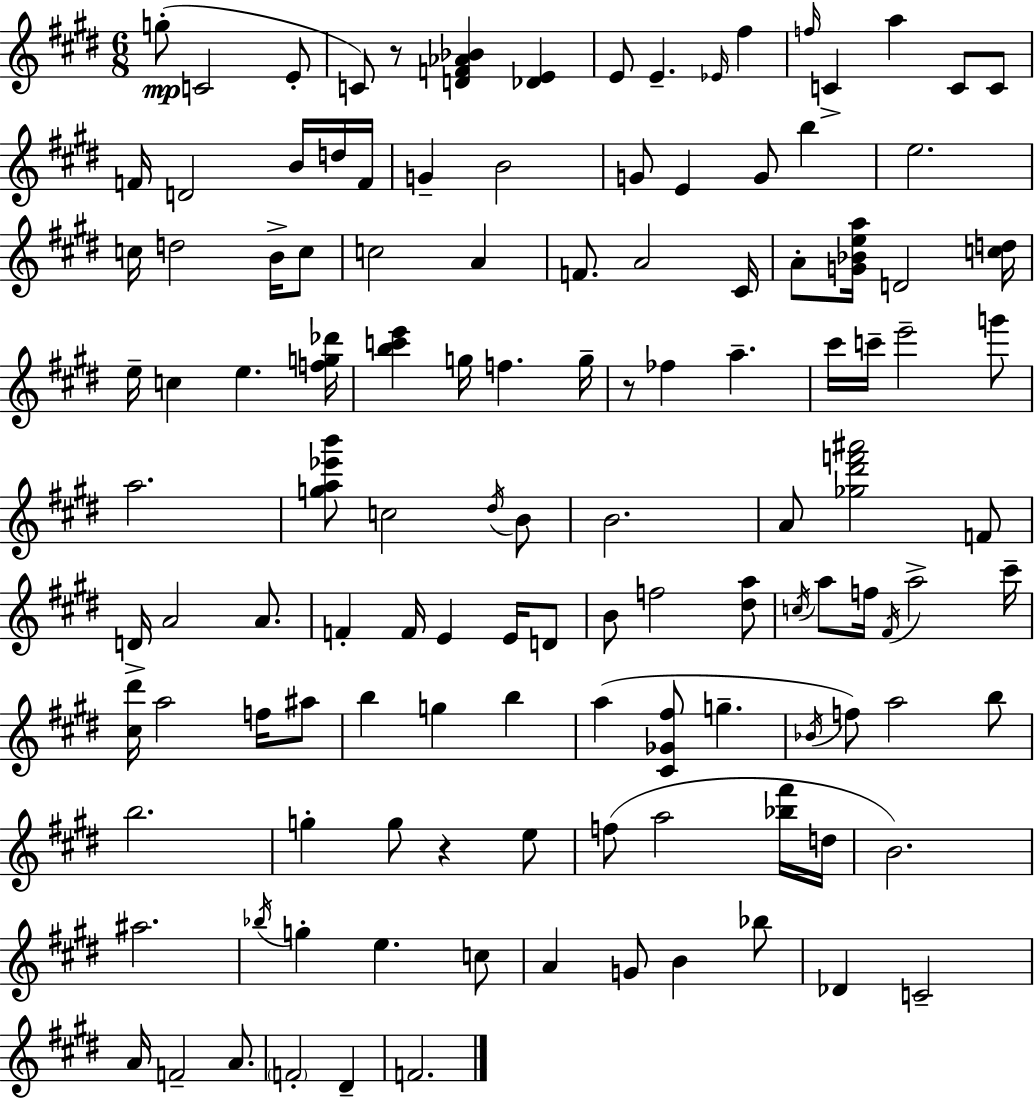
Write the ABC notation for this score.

X:1
T:
M:6/8
L:1/8
K:E
(!mp!.=g =C4 .E | =C) z [=D=F_A_B]2 [_DE]2 | E !tenuto!E3 {_E/2} f2 | {=f/2} !accent!=C2 a2 =C =C |
=F/2 =D4 B/2 =d/2 =F/2 | !tenuto!=G2 B4 | =G E2 =G b2 | e6 |
=c/2 =d4 !accent!B/2 =c | =c4 A2 | =F3/2 A4 C/2 | .A [=G_Bea]/2 =D4 [=c=d]/2 |
!tenuto!e/2 =c2 e3 [=f=g_d']/2 | [b=c'e']2 =g/2 =f3 !tenuto!=g/2 | z _f2 !tenuto!a3 | c'/2 !tenuto!=c'/2 !tenuto!e'4 =g' |
a6 | [=ga_e'b'] =c4 {/d/2} B | B6 | A [_gd'=f'^a']4 =F |
!accent!=D/2 A4 A3/2 | .=F2 =F/2 E2 E/2 =D | B =f4 [da] | {/=c/2} a =f/2 {/^F/2} !accent!a4 !tenuto!^c'/2 |
[cd']/2 a4 =f/2 ^a | b2 =g2 b2 | (a2 [C_Gf] !tenuto!=g3 | {/_B/2} =f) a4 =b |
b6 | .=g2 =g z2 e | (=f a4 [_b^f']/2 =d/2 | B6) |
^a6 | {/_b/2} .=g2 e3 =c | A2 =G B2 _b | _D2 !tenuto!=C4 |
A/2 !tenuto!=F4 A3/2 | .=F4 !tenuto!D2 | =F6 |]